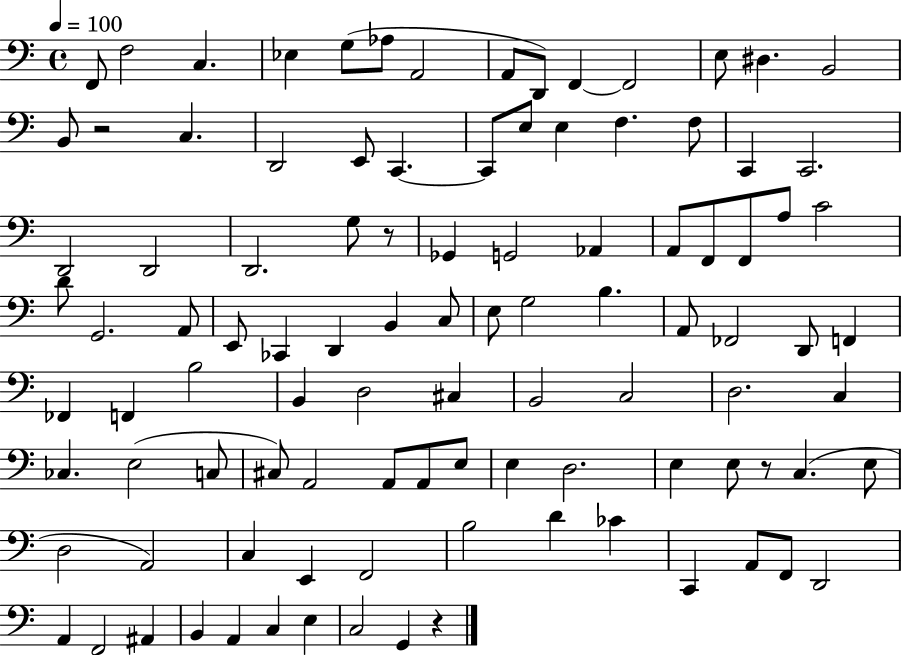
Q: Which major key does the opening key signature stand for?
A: C major